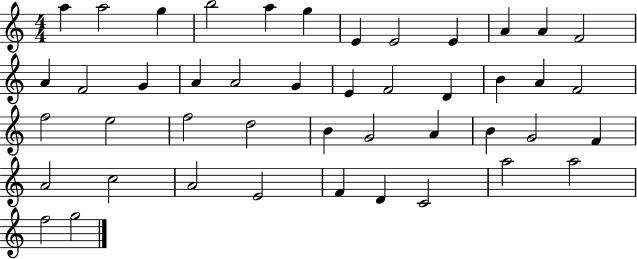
X:1
T:
M:4/4
L:1/8
K:C
a2 a4 g2 | b4 a2 g2 | E2 E4 E2 | A2 A2 F4 |
A2 F4 G2 | A2 A4 G2 | E2 F4 D2 | B2 A2 F4 |
f4 e4 | f4 d4 | B2 G4 A2 | B2 G4 F2 |
A4 c4 | A4 E4 | F2 D2 C4 | a4 a4 |
f4 g4 |]